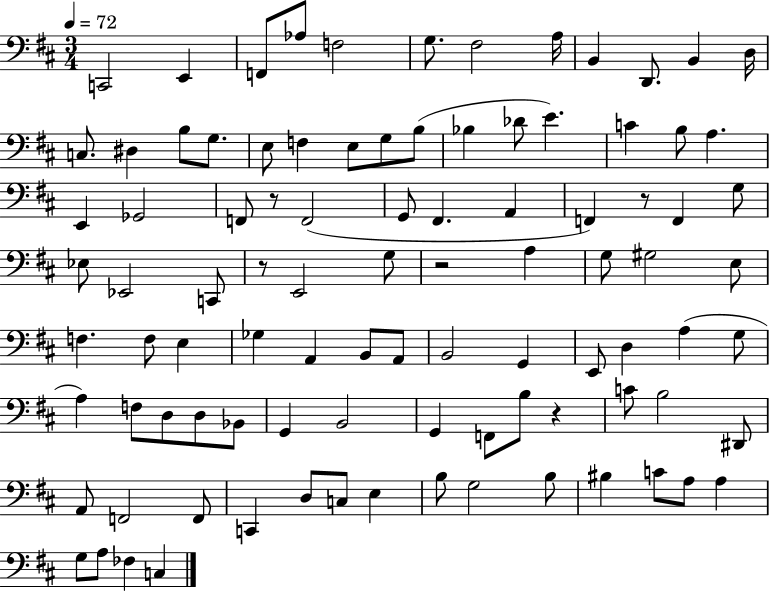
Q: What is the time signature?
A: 3/4